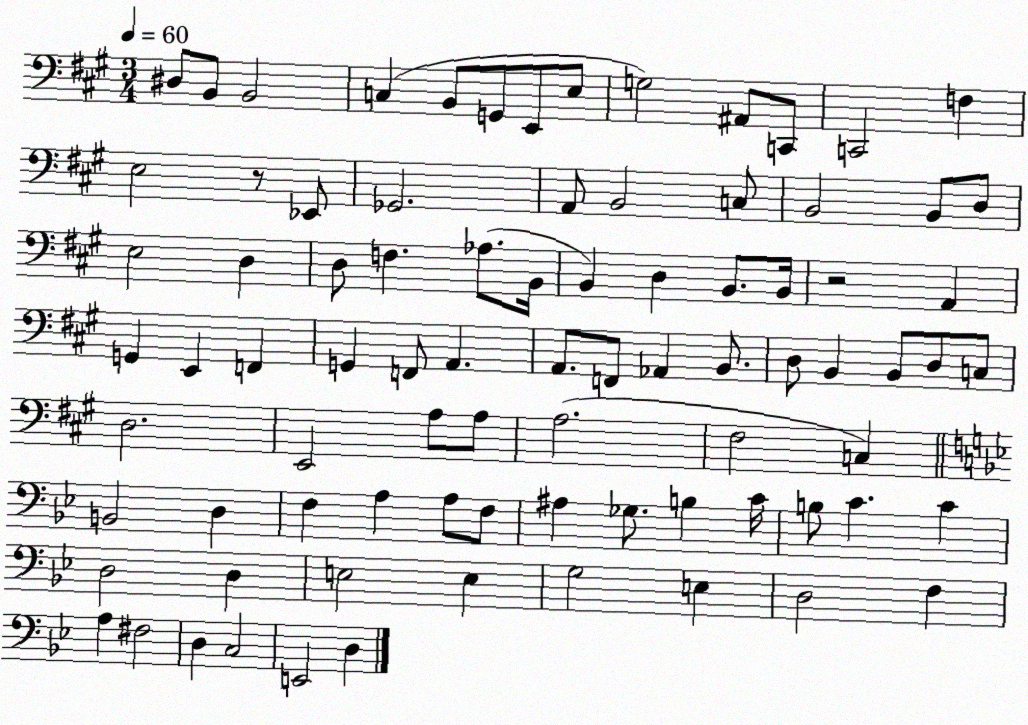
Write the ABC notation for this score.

X:1
T:
M:3/4
L:1/8
Q:1/4=60
K:A clef=bass
^D, B,, B,,4 | (=C,2 B,, =G,, E,, E, | =G,4) ^A,, =C,, | =C,,4 =F,2 |
E,4 z _E,, | _G,,6 | A,, B,,4 =C, | B,,4 B,, D, |
E,4 D,2 | D, =F,3 (_A,3/2 B,,/2 | B,,2) D,2 B,,3/2 B,,/2 | z4 A,,2 |
=G,,2 E,,2 =F,,2 | =G,,2 =F,, A,,3 | A,,3/2 =F,, _A,,2 B,,3/2 | D, B,,2 B,, D, =C, |
D,6 | E,,4 A, A, | (A,6 | F,4 =C,2) ||
K:Gm clef=bass
=B,,4 D,2 | F,2 A,2 A, F, | ^A,2 _G,3/2 =B,2 C/2 | =B, C3 C2 |
D,4 D,2 | =E,4 =E,2 | G,4 =E,2 | D,4 F,2 |
A,2 ^F,4 | D,2 C,4 | =E,,4 D,2 |]